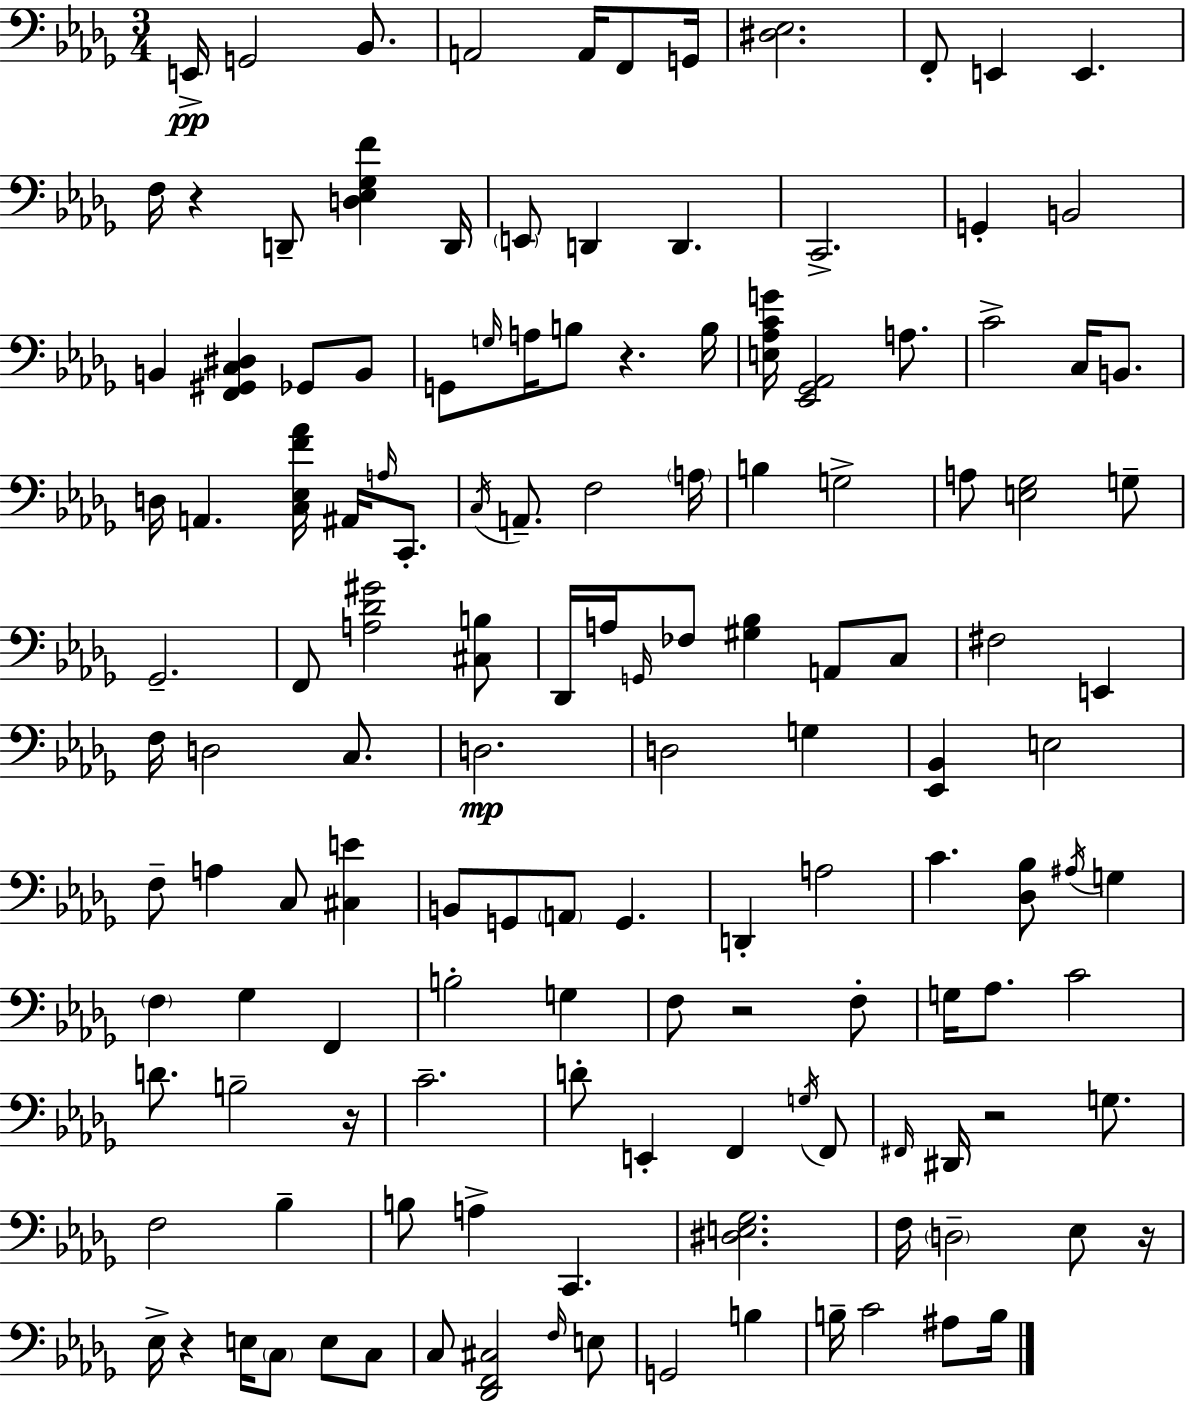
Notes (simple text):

E2/s G2/h Bb2/e. A2/h A2/s F2/e G2/s [D#3,Eb3]/h. F2/e E2/q E2/q. F3/s R/q D2/e [D3,Eb3,Gb3,F4]/q D2/s E2/e D2/q D2/q. C2/h. G2/q B2/h B2/q [F2,G#2,C3,D#3]/q Gb2/e B2/e G2/e {G3/s} A3/s B3/e R/q. B3/s [E3,Ab3,C4,G4]/s [Eb2,Gb2,Ab2]/h A3/e. C4/h C3/s B2/e. D3/s A2/q. [C3,Eb3,F4,Ab4]/s A#2/s {A3/s} C2/e. {C3/s} A2/e. F3/h A3/s B3/q G3/h A3/e [E3,Gb3]/h G3/e Gb2/h. F2/e [A3,Db4,G#4]/h [C#3,B3]/e Db2/s A3/s {G2/s} Fb3/e [G#3,Bb3]/q A2/e C3/e F#3/h E2/q F3/s D3/h C3/e. D3/h. D3/h G3/q [Eb2,Bb2]/q E3/h F3/e A3/q C3/e [C#3,E4]/q B2/e G2/e A2/e G2/q. D2/q A3/h C4/q. [Db3,Bb3]/e {A#3/s} G3/q F3/q Gb3/q F2/q B3/h G3/q F3/e R/h F3/e G3/s Ab3/e. C4/h D4/e. B3/h R/s C4/h. D4/e E2/q F2/q {G3/s} F2/e {F#2/s} D#2/s R/h G3/e. F3/h Bb3/q B3/e A3/q C2/q. [D#3,E3,Gb3]/h. F3/s D3/h Eb3/e R/s Eb3/s R/q E3/s C3/e E3/e C3/e C3/e [Db2,F2,C#3]/h {F3/s} E3/e G2/h B3/q B3/s C4/h A#3/e B3/s